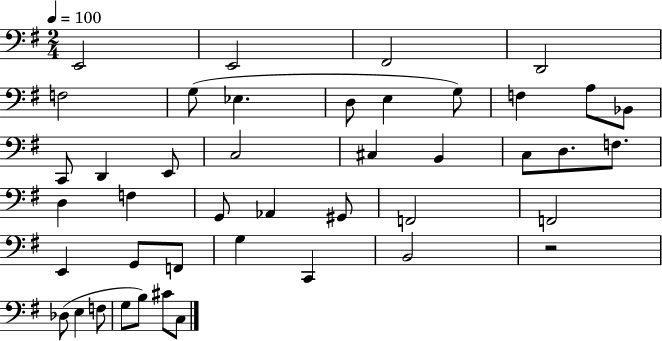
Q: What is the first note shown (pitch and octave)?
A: E2